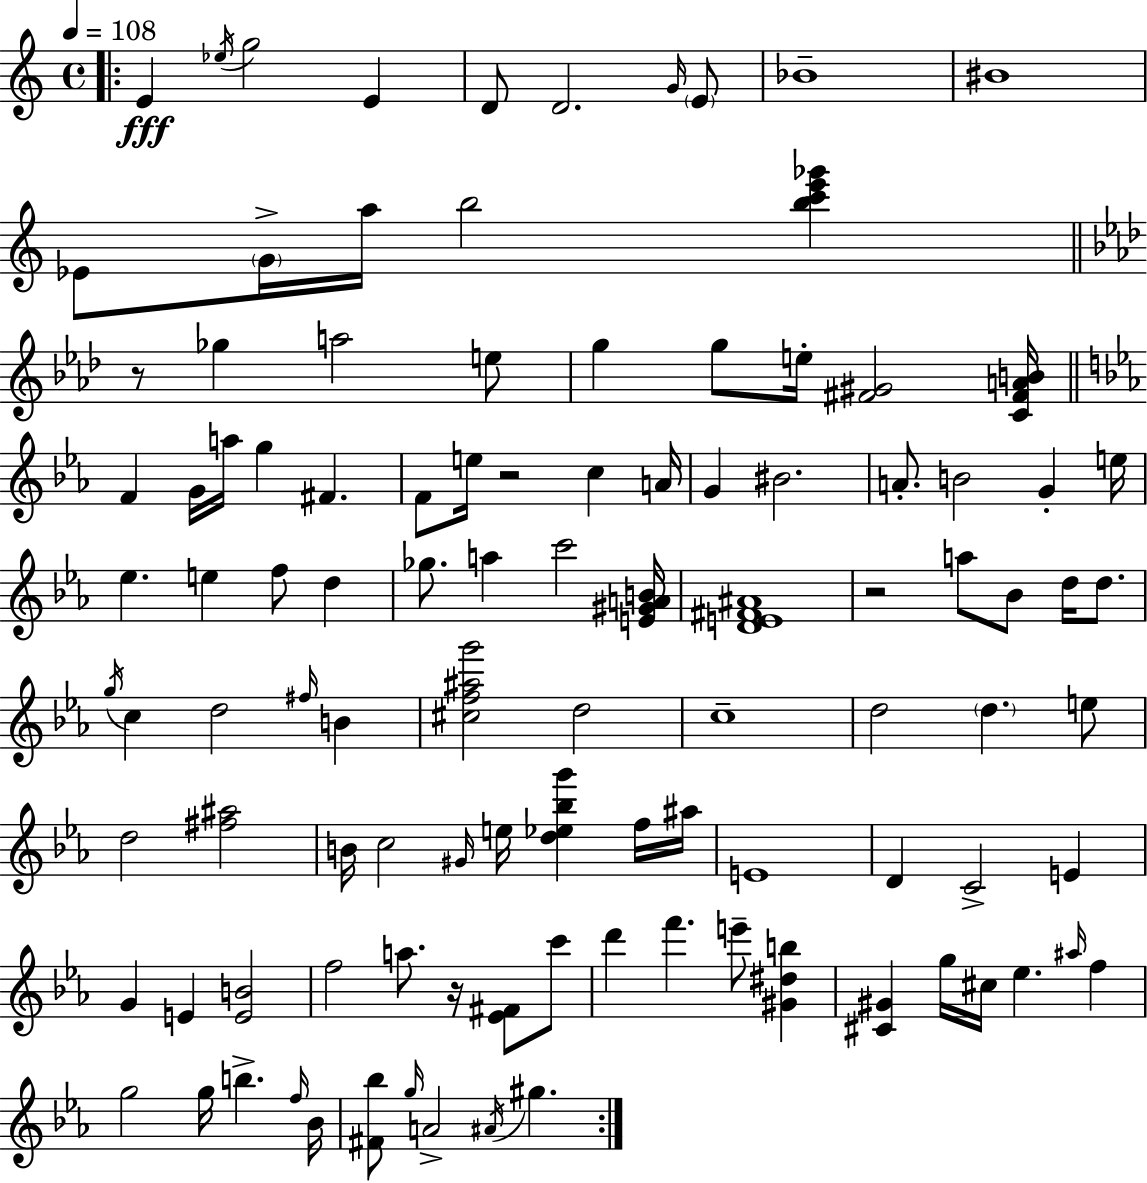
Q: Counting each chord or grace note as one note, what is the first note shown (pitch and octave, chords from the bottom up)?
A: E4